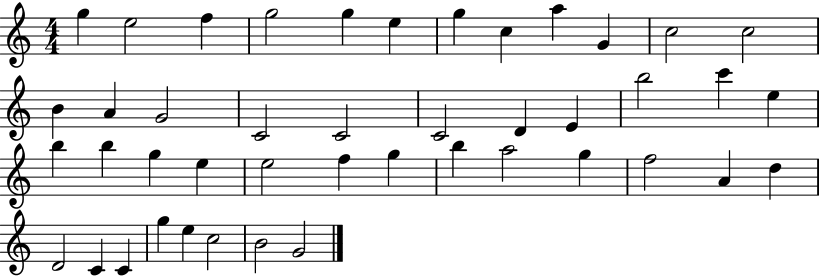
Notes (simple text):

G5/q E5/h F5/q G5/h G5/q E5/q G5/q C5/q A5/q G4/q C5/h C5/h B4/q A4/q G4/h C4/h C4/h C4/h D4/q E4/q B5/h C6/q E5/q B5/q B5/q G5/q E5/q E5/h F5/q G5/q B5/q A5/h G5/q F5/h A4/q D5/q D4/h C4/q C4/q G5/q E5/q C5/h B4/h G4/h